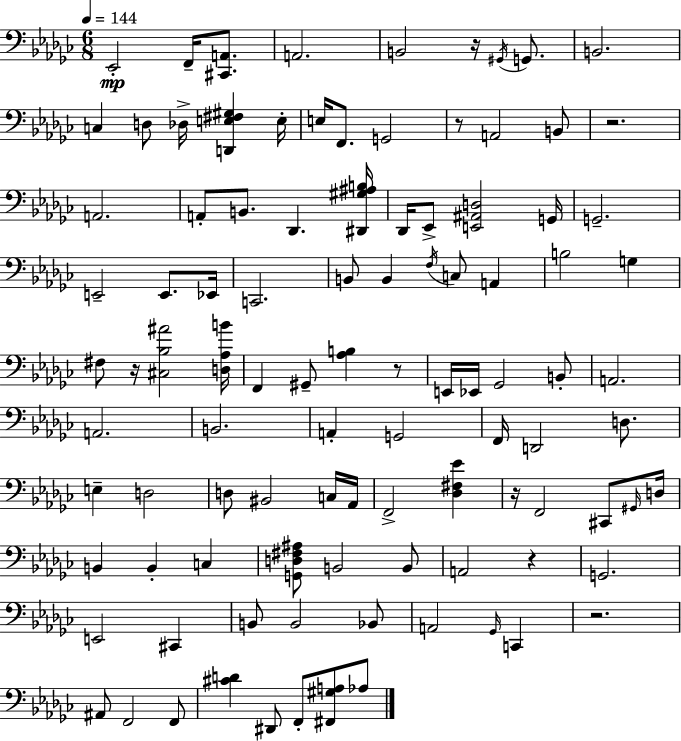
Eb2/h F2/s [C#2,A2]/e. A2/h. B2/h R/s {G#2/s} G2/e. B2/h. C3/q D3/e Db3/s [D2,E3,F#3,G#3]/q E3/s E3/s F2/e. G2/h R/e A2/h B2/e R/h. A2/h. A2/e B2/e. Db2/q. [D#2,G#3,A#3,B3]/s Db2/s Eb2/e [E2,A#2,D3]/h G2/s G2/h. E2/h E2/e. Eb2/s C2/h. B2/e B2/q {F3/s} C3/e A2/q B3/h G3/q F#3/e R/s [C#3,Bb3,A#4]/h [D3,Ab3,B4]/s F2/q G#2/e [Ab3,B3]/q R/e E2/s Eb2/s Gb2/h B2/e A2/h. A2/h. B2/h. A2/q G2/h F2/s D2/h D3/e. E3/q D3/h D3/e B#2/h C3/s Ab2/s F2/h [Db3,F#3,Eb4]/q R/s F2/h C#2/e {G#2/s} D3/s B2/q B2/q C3/q [G2,D3,F#3,A#3]/e B2/h B2/e A2/h R/q G2/h. E2/h C#2/q B2/e B2/h Bb2/e A2/h {Gb2/s} C2/q R/h. A#2/e F2/h F2/e [C#4,D4]/q D#2/e F2/e [F#2,G#3,A3]/e Ab3/e